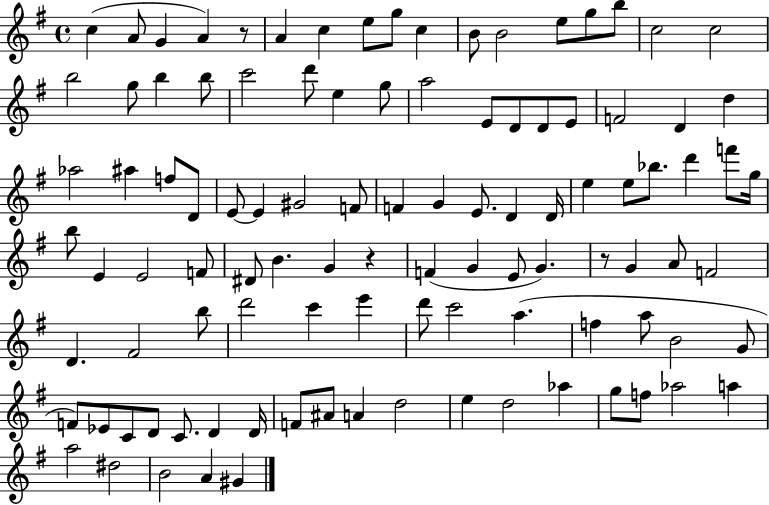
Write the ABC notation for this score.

X:1
T:
M:C
L:1/8
K:G
(c2 A G2 A2) z | A2 c2 e g c2 | B B4 e g b | c4 c4 |
b4 g b2 b | c'4 d' e2 g | a4 E D D E | =F4 D2 d2 |
_a4 ^a2 =f D | E- E2 ^G4 =F | =F2 G2 E3/2 D2 D/2 | e2 e _b3/2 d'2 =f' g/2 |
b E2 E4 =F | ^D B3 G2 z2 | (=F2 G2 E G3) | z G2 A =F4 |
D3 F4 b | d'4 c'2 e'2 | d' c'4 (a3 | =f2 a B4 G |
=F) _E C D C3/2 D2 D/2 | =F ^A =A2 d4 | e2 d4 _a2 | g =f _a4 =a2 |
a4 ^d4 | B4 A2 ^G2 |]